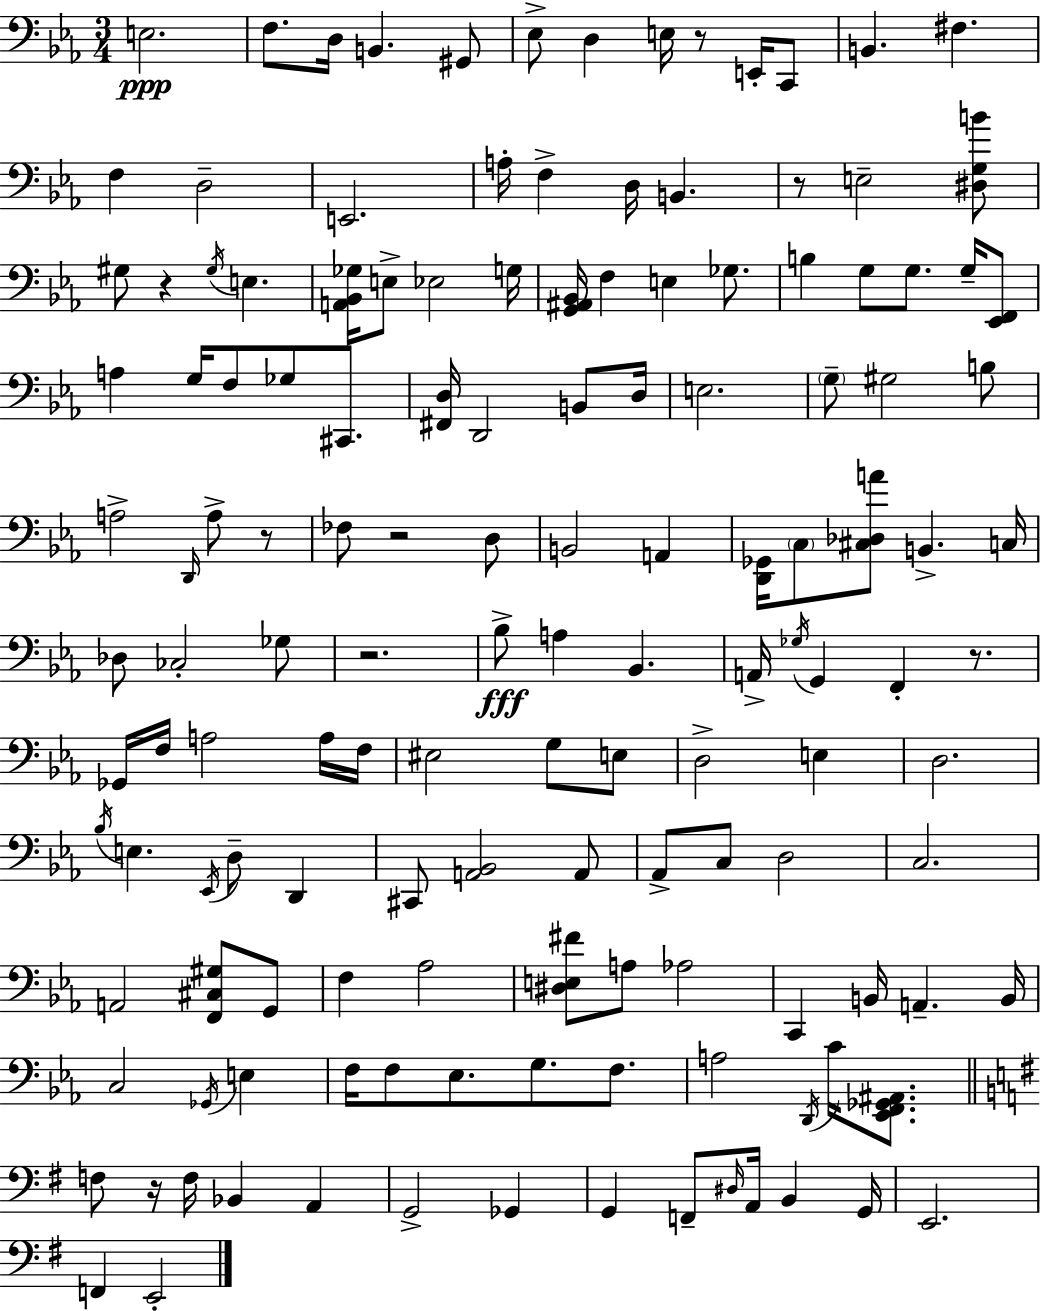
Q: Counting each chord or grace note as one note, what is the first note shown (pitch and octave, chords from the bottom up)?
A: E3